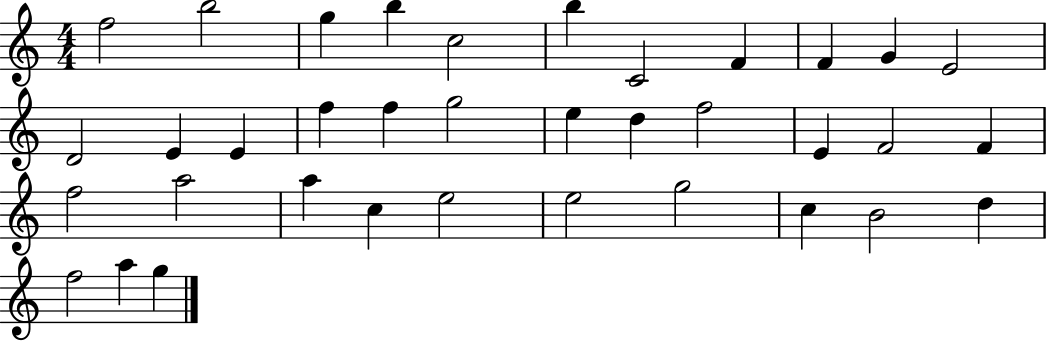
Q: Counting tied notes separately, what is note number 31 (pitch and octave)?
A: C5